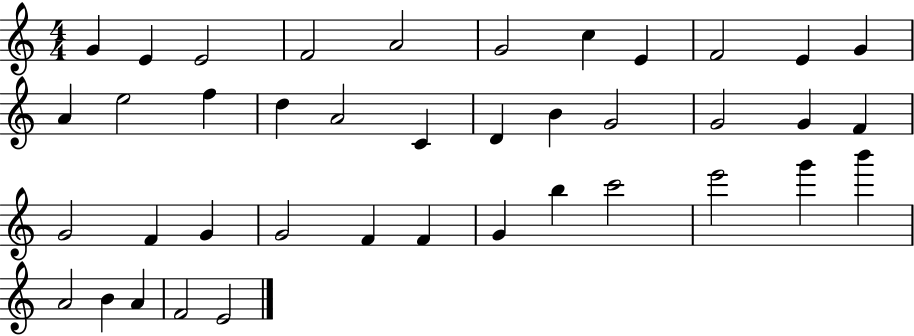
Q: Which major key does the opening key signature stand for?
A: C major